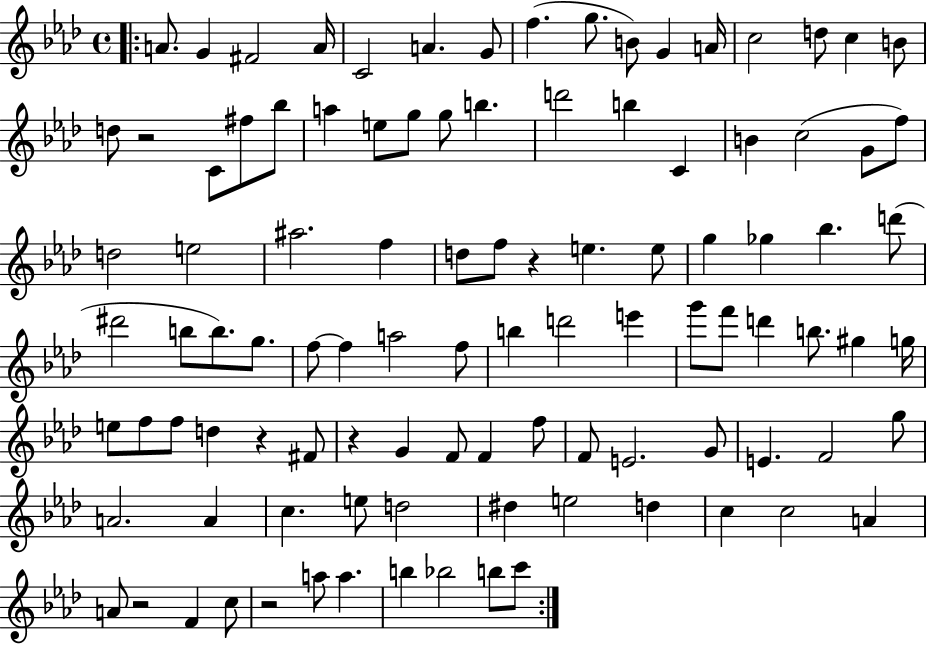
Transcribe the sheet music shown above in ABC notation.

X:1
T:
M:C
L:1/8
K:Ab
|: =A3/2 G2 ^F4 =A/2 | C4 =A3 G | (f3 g3/2 =B) G2 =A/2 | c4 =d c2 =B |
=d z4 C ^f b | =a2 =e g g =b3 | =d'4 =b2 C2 | =B2 (c4 G f) |
=d4 =e4 | ^a6 f2 | =d f z2 =e3 =e | g2 _g2 b3 (=d' |
^d'4 =b =b3/2) g3/2 | f- f2 =a4 f | =b2 =d'4 =e'2 | g' f' =d'2 =b3/2 ^g2 =g/2 |
=e f f =d2 z2 ^F | z2 G2 F F2 f | F =E6 G | =E3 F4 g |
=A6 =A2 | c3 =e =d4 | ^d2 =e4 =d2 | c2 c4 =A2 |
=A z4 F2 c | z4 =a =a3 | =b2 _b4 =b c' :|